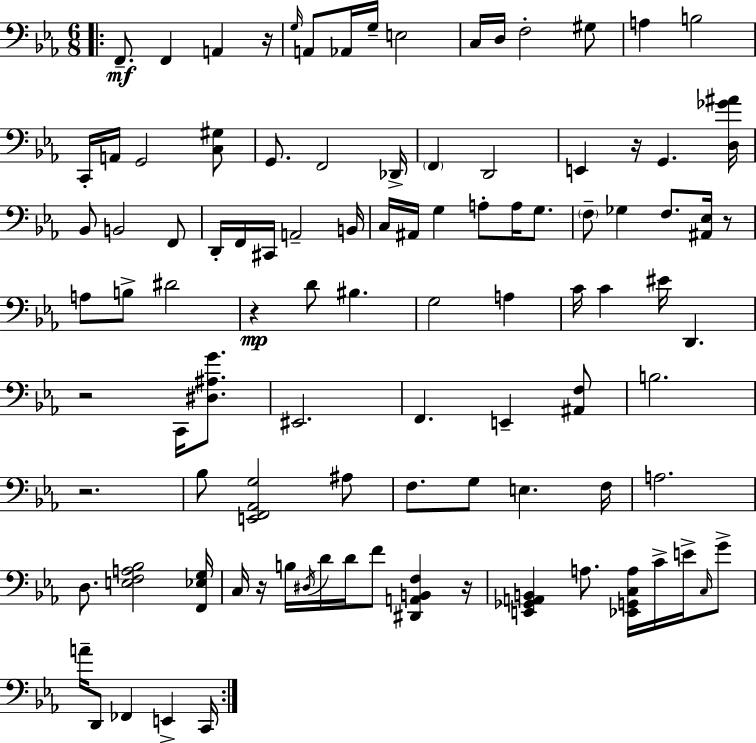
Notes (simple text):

F2/e. F2/q A2/q R/s {G3/s} A2/e Ab2/s G3/s E3/h C3/s D3/s F3/h G#3/e A3/q B3/h C2/s A2/s G2/h [C3,G#3]/e G2/e. F2/h Db2/s F2/q D2/h E2/q R/s G2/q. [D3,Gb4,A#4]/s Bb2/e B2/h F2/e D2/s F2/s C#2/s A2/h B2/s C3/s A#2/s G3/q A3/e A3/s G3/e. F3/e Gb3/q F3/e. [A#2,Eb3]/s R/e A3/e B3/e D#4/h R/q D4/e B#3/q. G3/h A3/q C4/s C4/q E#4/s D2/q. R/h C2/s [D#3,A#3,G4]/e. E#2/h. F2/q. E2/q [A#2,F3]/e B3/h. R/h. Bb3/e [E2,F2,Ab2,G3]/h A#3/e F3/e. G3/e E3/q. F3/s A3/h. D3/e. [E3,F3,A3,Bb3]/h [F2,Eb3,G3]/s C3/s R/s B3/s {D#3/s} D4/s D4/s F4/e [D#2,A2,B2,F3]/q R/s [E2,Gb2,A2,B2]/q A3/e. [Eb2,G2,C3,A3]/s C4/s E4/s {C3/s} G4/e A4/s D2/e Fb2/q E2/q C2/s